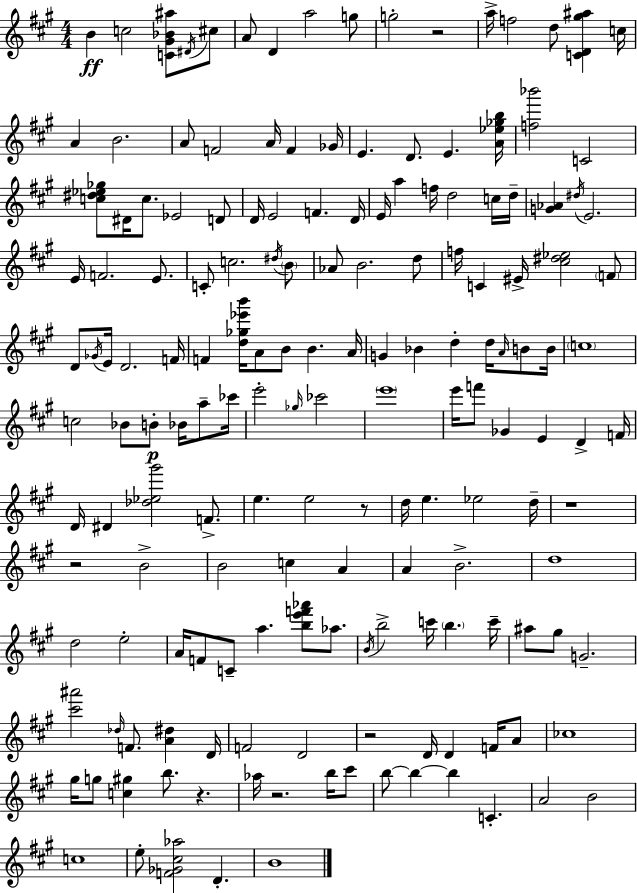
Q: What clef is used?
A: treble